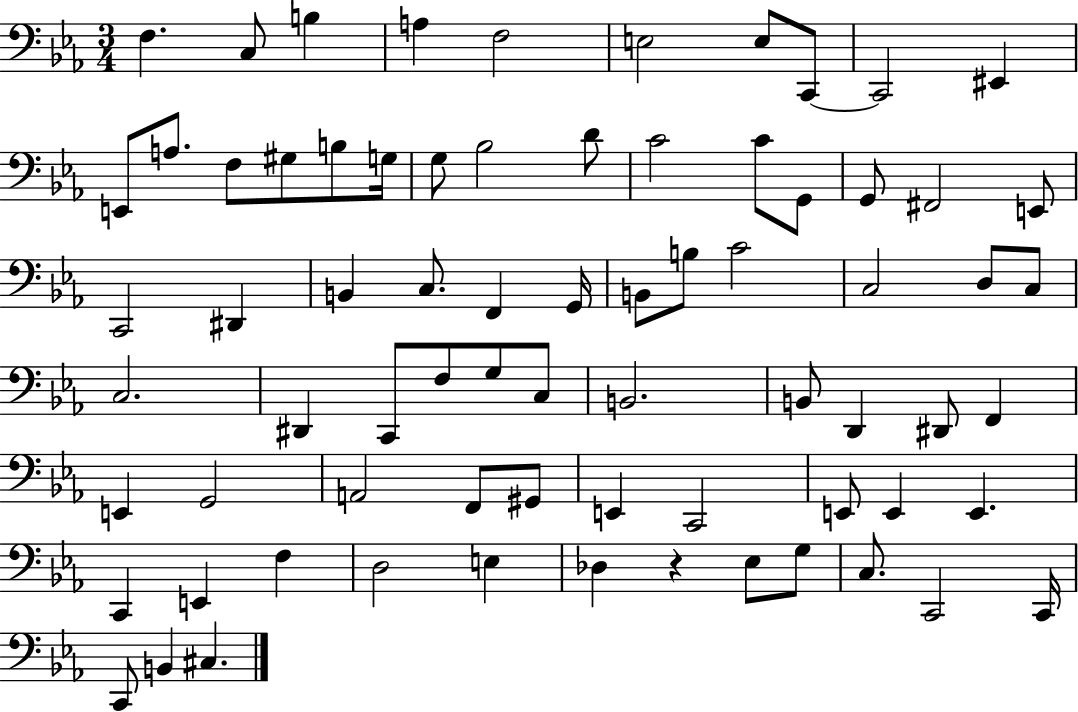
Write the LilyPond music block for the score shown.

{
  \clef bass
  \numericTimeSignature
  \time 3/4
  \key ees \major
  f4. c8 b4 | a4 f2 | e2 e8 c,8~ | c,2 eis,4 | \break e,8 a8. f8 gis8 b8 g16 | g8 bes2 d'8 | c'2 c'8 g,8 | g,8 fis,2 e,8 | \break c,2 dis,4 | b,4 c8. f,4 g,16 | b,8 b8 c'2 | c2 d8 c8 | \break c2. | dis,4 c,8 f8 g8 c8 | b,2. | b,8 d,4 dis,8 f,4 | \break e,4 g,2 | a,2 f,8 gis,8 | e,4 c,2 | e,8 e,4 e,4. | \break c,4 e,4 f4 | d2 e4 | des4 r4 ees8 g8 | c8. c,2 c,16 | \break c,8 b,4 cis4. | \bar "|."
}